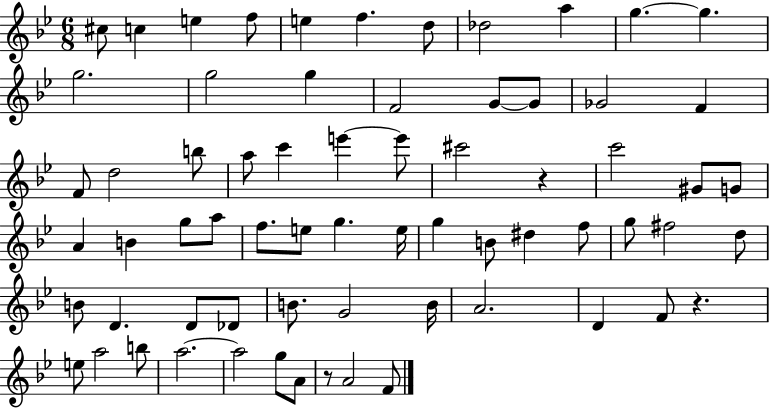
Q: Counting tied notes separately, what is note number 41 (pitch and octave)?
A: D#5